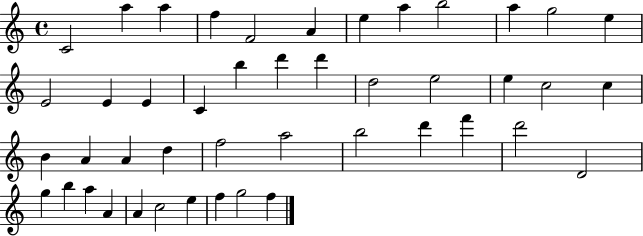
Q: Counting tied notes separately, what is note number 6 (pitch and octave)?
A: A4